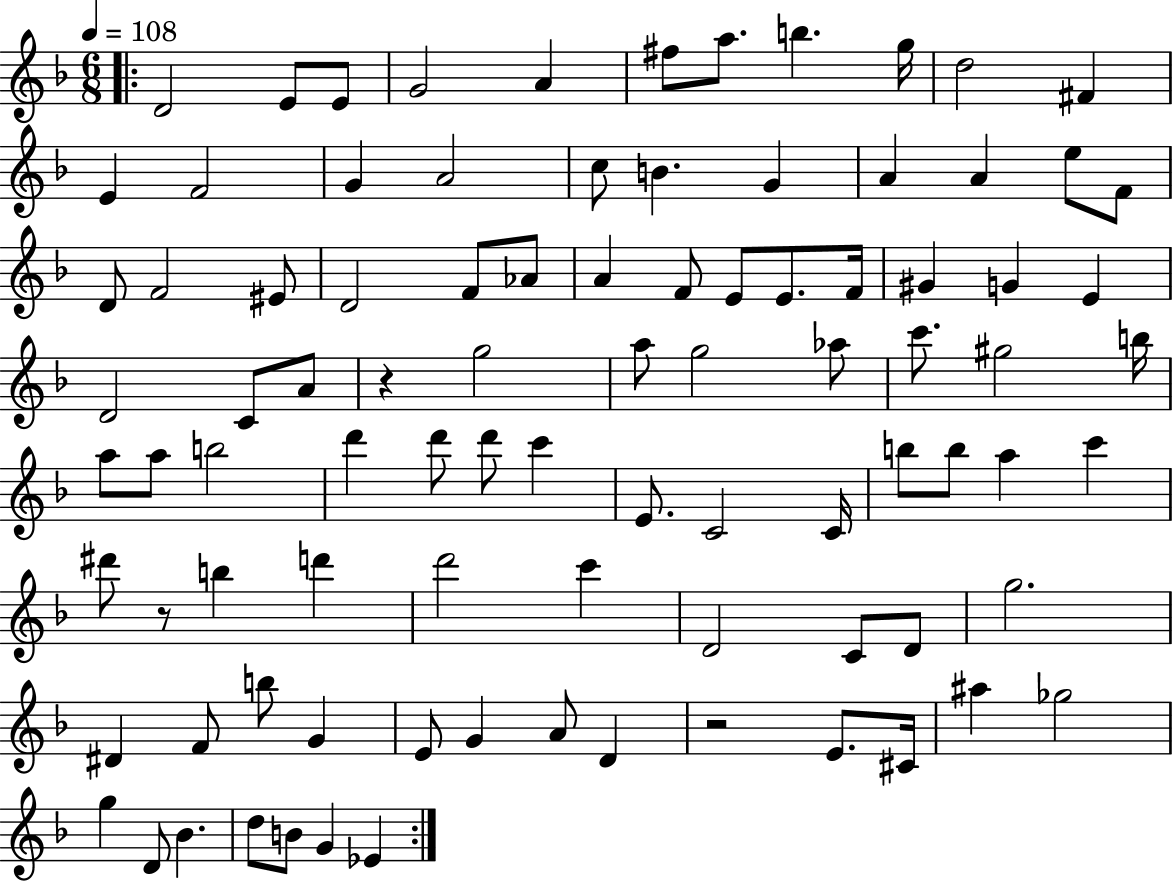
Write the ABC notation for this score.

X:1
T:
M:6/8
L:1/8
Q:1/4=108
K:F
|: D4 E E | G4 A2 | ^f a3/2 =b3 g/2 | d4 ^F2 |
E2 F4 | G2 A4 | c =B3 G2 | A2 A2 e F |
D F4 ^E | D4 F _A | A2 F E E3/2 F/2 | ^G2 =G2 E2 |
D4 C A | z2 g4 | a g4 _a | c'3/2 ^g4 =b/2 |
a a =b4 | d'2 d' d' c'2 | E3/2 C4 C/2 | =b =b a2 c'2 |
^d' z =b2 =d'2 | d'4 c'2 | D4 C D | g6 |
^D2 F =b G2 | E G2 A D2 | z4 E3/2 ^C/2 | ^a2 _g4 |
g2 D B3 | d =B G2 _E2 :|